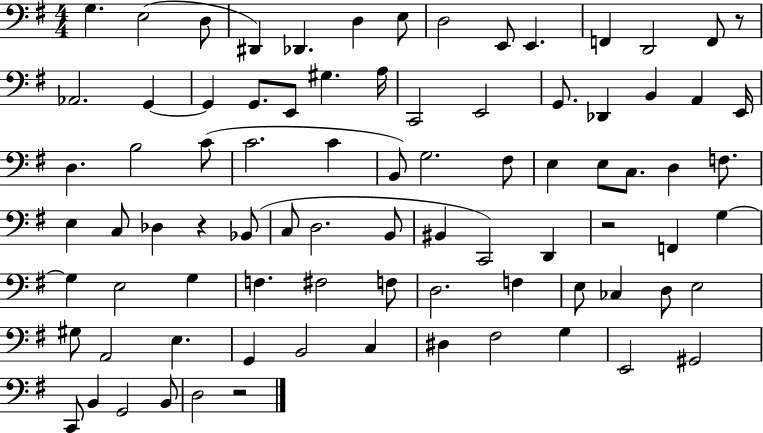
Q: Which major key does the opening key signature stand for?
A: G major